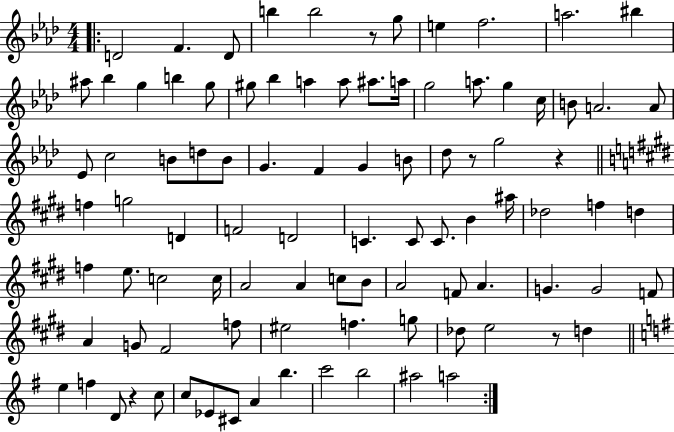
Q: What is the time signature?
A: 4/4